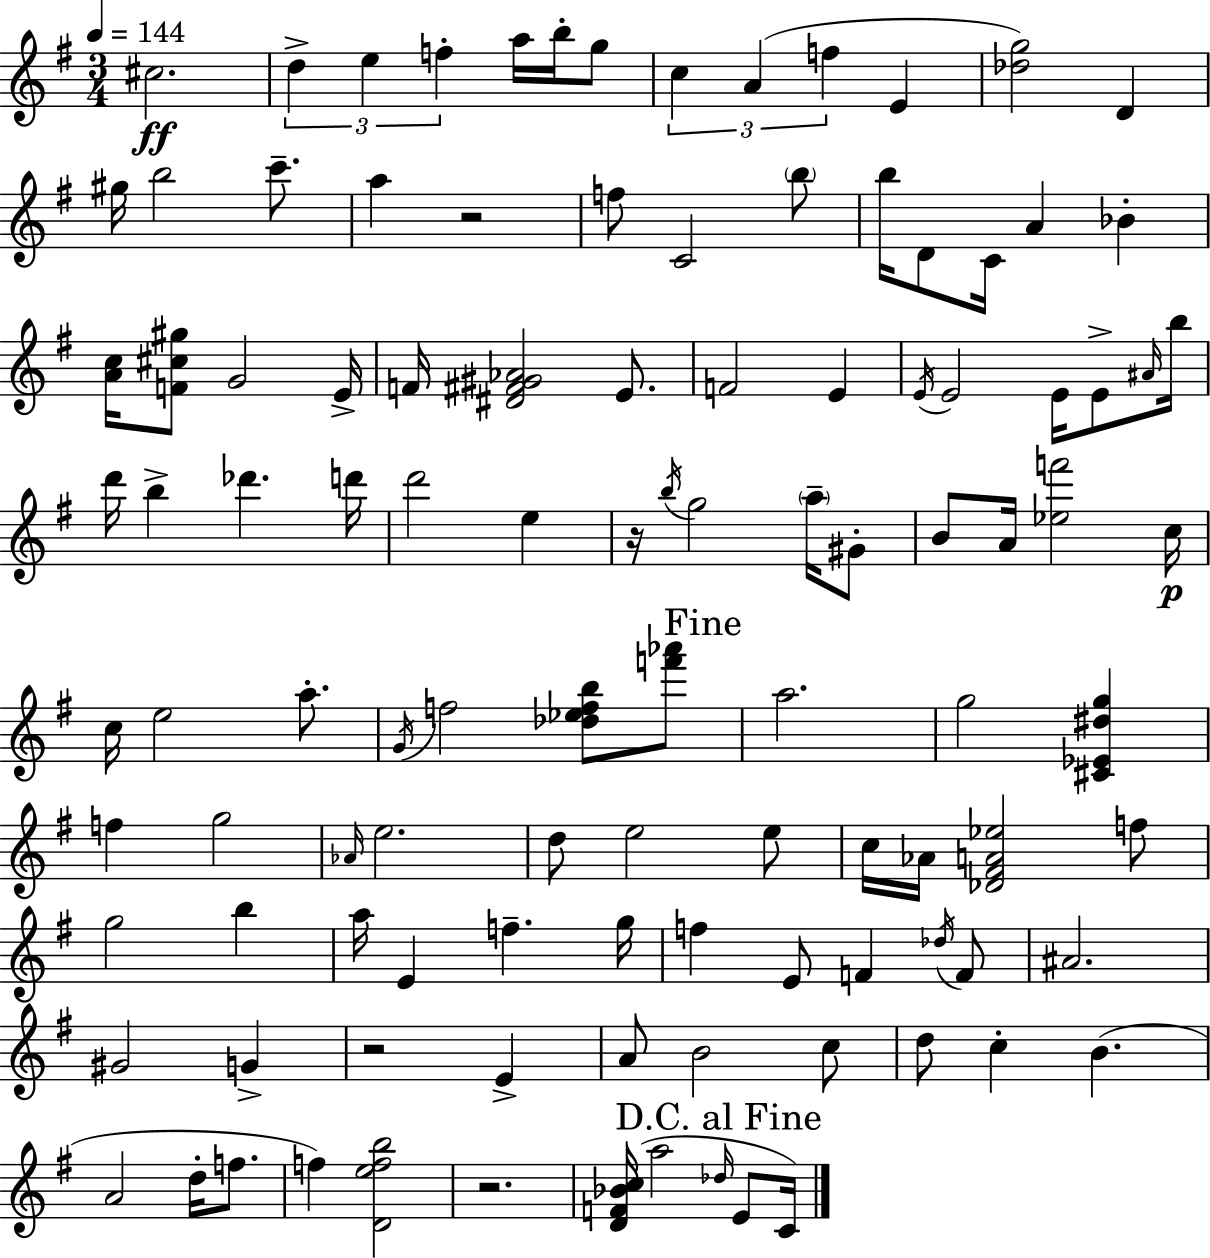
C#5/h. 3(D5/q E5/q F5/q) A5/s B5/s G5/e 3(C5/q A4/q F5/q) E4/q [Db5,G5]/h D4/q G#5/s B5/h C6/e. A5/q R/h F5/e C4/h B5/e B5/s D4/e C4/s A4/q Bb4/q [A4,C5]/s [F4,C#5,G#5]/e G4/h E4/s F4/s [D#4,F#4,G#4,Ab4]/h E4/e. F4/h E4/q {E4/s} E4/h E4/s E4/e {A#4/s} B5/s D6/s B5/q Db6/q. D6/s D6/h E5/q R/s {B5/s} G5/h A5/s G#4/e B4/e A4/s [Eb5,F6]/h C5/s C5/s E5/h A5/e. {G4/s} F5/h [Db5,Eb5,F5,B5]/e [F6,Ab6]/e A5/h. G5/h [C#4,Eb4,D#5,G5]/q F5/q G5/h {Ab4/s} E5/h. D5/e E5/h E5/e C5/s Ab4/s [Db4,F#4,A4,Eb5]/h F5/e G5/h B5/q A5/s E4/q F5/q. G5/s F5/q E4/e F4/q {Db5/s} F4/e A#4/h. G#4/h G4/q R/h E4/q A4/e B4/h C5/e D5/e C5/q B4/q. A4/h D5/s F5/e. F5/q [D4,E5,F5,B5]/h R/h. [D4,F4,Bb4,C5]/s A5/h {Db5/s} E4/e C4/s